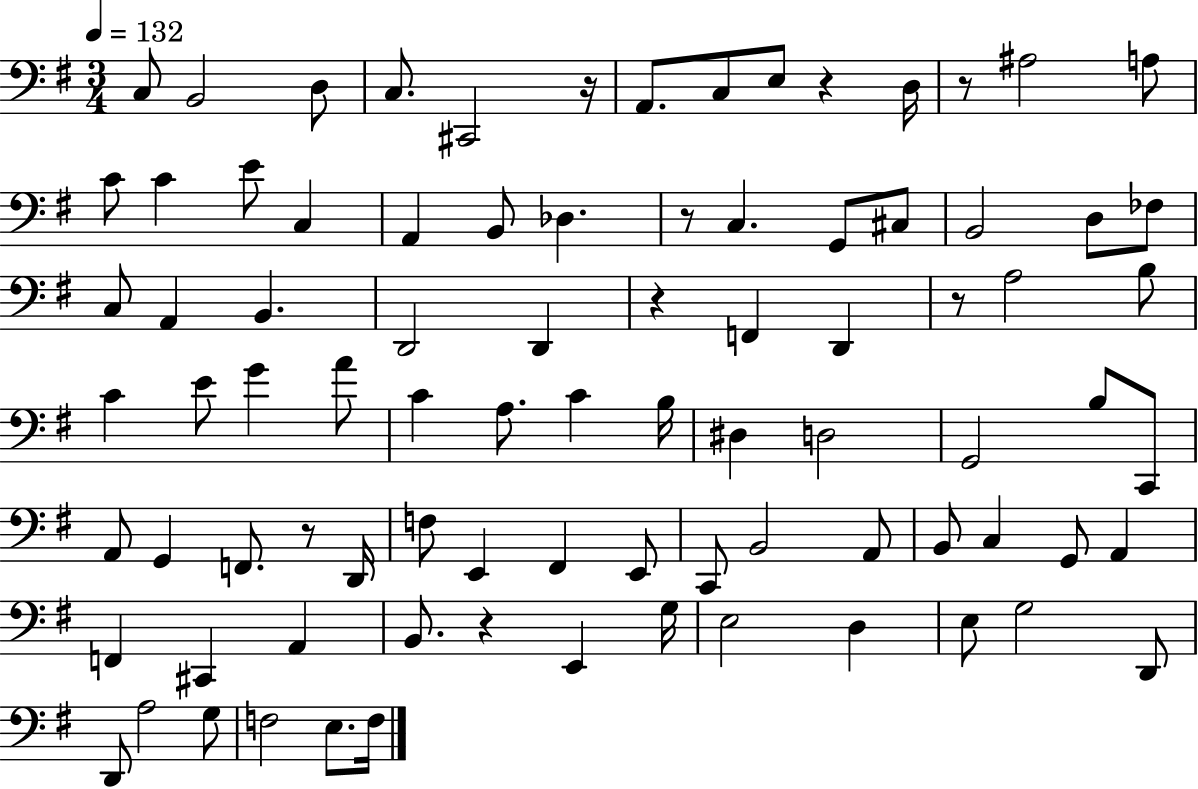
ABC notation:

X:1
T:
M:3/4
L:1/8
Q:1/4=132
K:G clef=bass
C, B,,4 D, | C,3/2 ^C,,4 z/2 | A,,3/2 C, E, z2 D,/2 | z ^A,4 =A, |
C C2 E C,2 | A,,2 B,, _D,3 | z C,3 G,, ^C, | B,,4 D, _F, |
C, A,,2 B,,3 | D,,4 D,,2 | z2 =F,,2 D,,2 | z A,4 B, |
C2 E G2 A | C2 A,3/2 C2 B,/2 | ^D,2 =D,4 | G,,4 B, C,, |
A,, G,,2 =F,,3/2 z D,,/2 | =F, E,,2 ^F,,2 E,, | C,, B,,4 A,, | B,, C,2 G,, A,,2 |
=F,,2 ^C,,2 A,,2 | B,,3/2 z2 E,,2 G,/2 | E,4 D,2 | E, G,4 D,, |
D,, A,4 G, | =F,4 E,3/2 =F,/2 |]